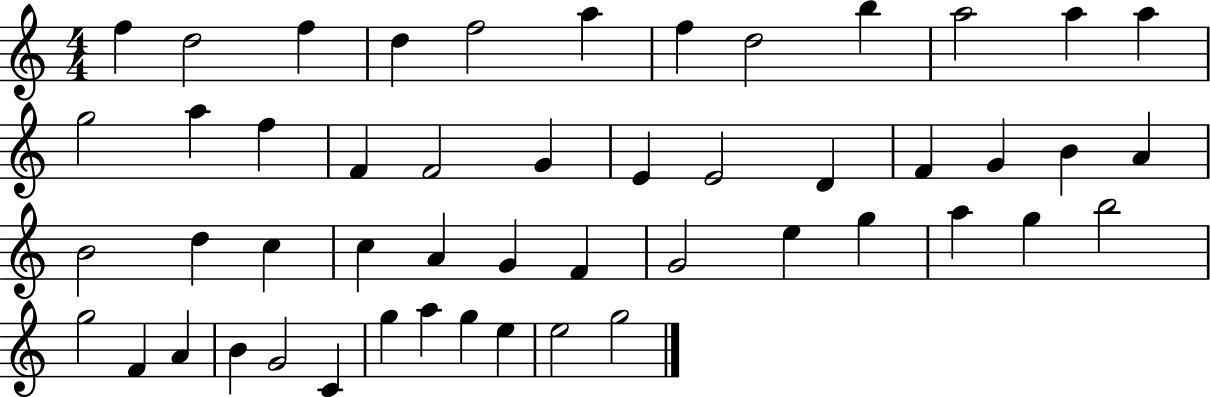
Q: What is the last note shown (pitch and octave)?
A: G5